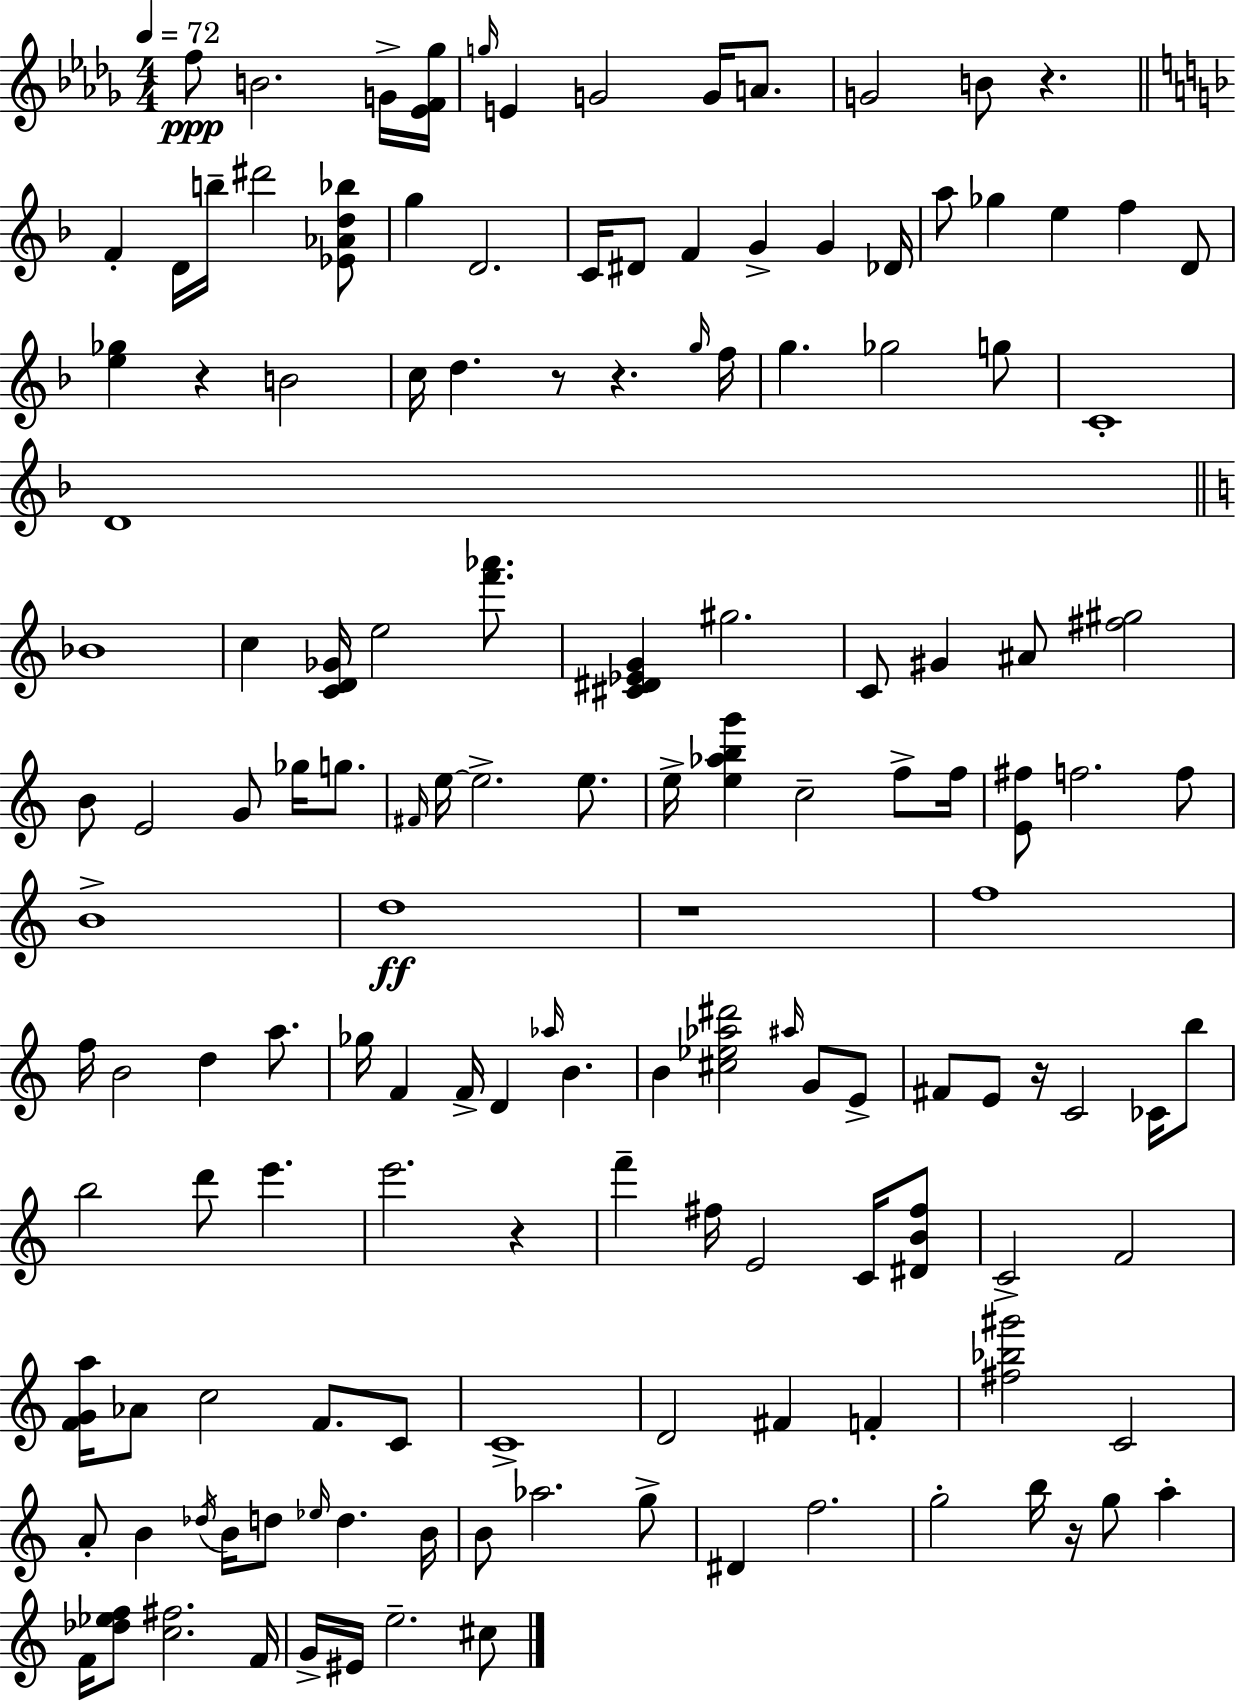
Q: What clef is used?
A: treble